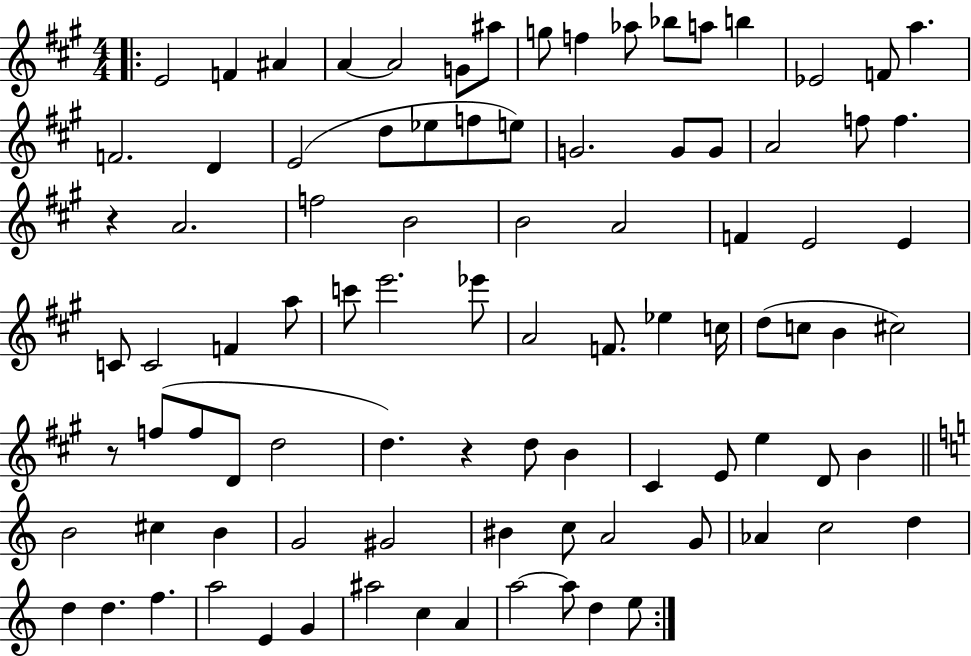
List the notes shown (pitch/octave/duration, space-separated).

E4/h F4/q A#4/q A4/q A4/h G4/e A#5/e G5/e F5/q Ab5/e Bb5/e A5/e B5/q Eb4/h F4/e A5/q. F4/h. D4/q E4/h D5/e Eb5/e F5/e E5/e G4/h. G4/e G4/e A4/h F5/e F5/q. R/q A4/h. F5/h B4/h B4/h A4/h F4/q E4/h E4/q C4/e C4/h F4/q A5/e C6/e E6/h. Eb6/e A4/h F4/e. Eb5/q C5/s D5/e C5/e B4/q C#5/h R/e F5/e F5/e D4/e D5/h D5/q. R/q D5/e B4/q C#4/q E4/e E5/q D4/e B4/q B4/h C#5/q B4/q G4/h G#4/h B#4/q C5/e A4/h G4/e Ab4/q C5/h D5/q D5/q D5/q. F5/q. A5/h E4/q G4/q A#5/h C5/q A4/q A5/h A5/e D5/q E5/e